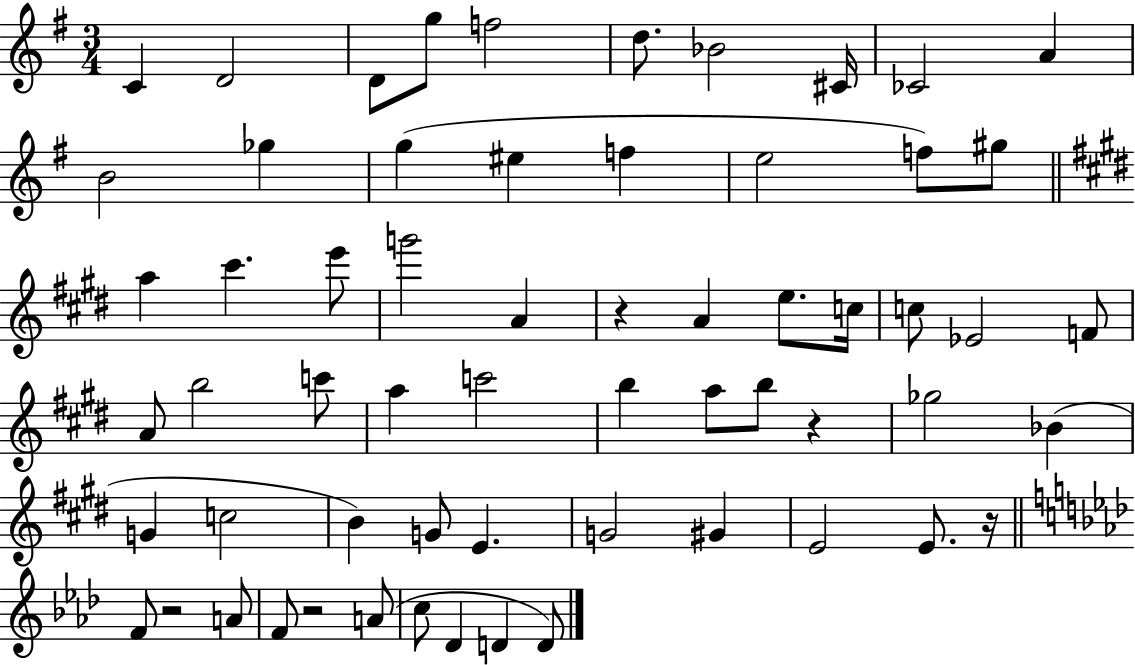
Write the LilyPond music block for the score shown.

{
  \clef treble
  \numericTimeSignature
  \time 3/4
  \key g \major
  c'4 d'2 | d'8 g''8 f''2 | d''8. bes'2 cis'16 | ces'2 a'4 | \break b'2 ges''4 | g''4( eis''4 f''4 | e''2 f''8) gis''8 | \bar "||" \break \key e \major a''4 cis'''4. e'''8 | g'''2 a'4 | r4 a'4 e''8. c''16 | c''8 ees'2 f'8 | \break a'8 b''2 c'''8 | a''4 c'''2 | b''4 a''8 b''8 r4 | ges''2 bes'4( | \break g'4 c''2 | b'4) g'8 e'4. | g'2 gis'4 | e'2 e'8. r16 | \break \bar "||" \break \key aes \major f'8 r2 a'8 | f'8 r2 a'8( | c''8 des'4 d'4 d'8) | \bar "|."
}